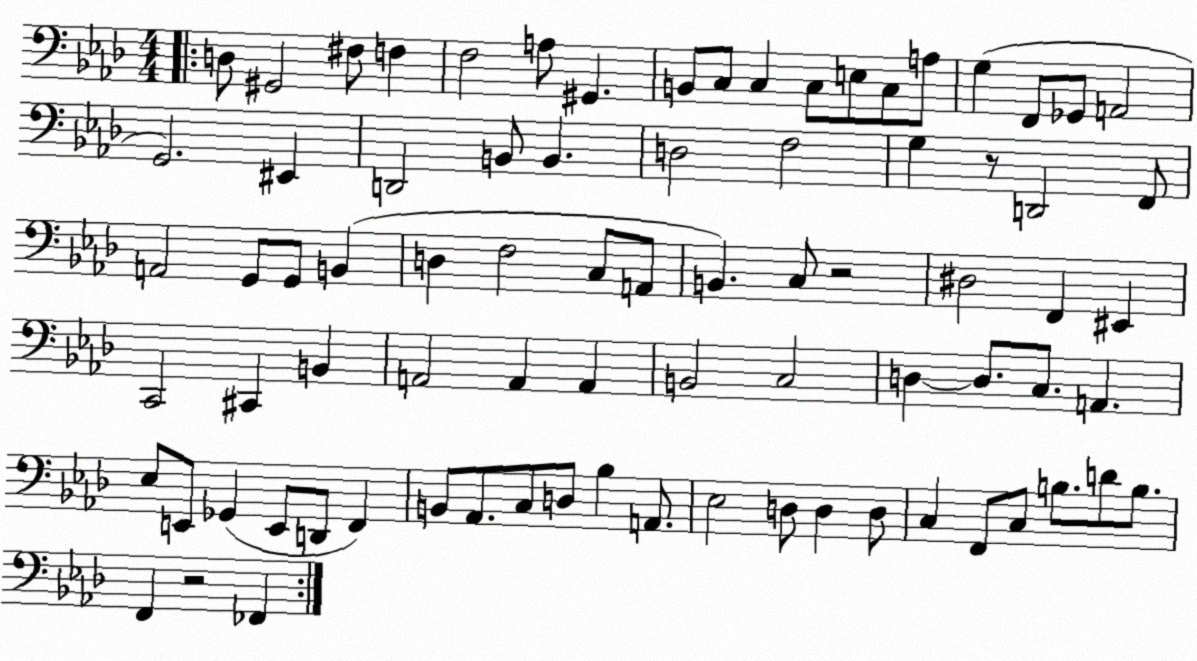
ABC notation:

X:1
T:
M:4/4
L:1/8
K:Ab clef=bass
|: =D, ^G,,4 ^F, =F,2 | F,4 =A, ^G,,3 | =B,, C, C,2 C, =E, C, =A, | (G,2 F,, _G,, =A,,4 |
G,,6) ^E,,2 | =D,,4 =B,, =B,,3 | =D,4 F,4 | G,2 z =D,,4 F,, |
=A,,4 G,, G,, (=B,,2 | =D,2 F,4 C, =A,, | =B,,3) C, z4 | ^D,4 F,,2 ^E,,2 |
C,,4 ^C,,2 =B,,2 | =A,,4 =A,,2 =A,,2 | =B,,4 C,4 | =D,2- =D,3/2 C,3/2 =A,,3 |
E, =E,, (_G,,2 =E,, =D,, F,,2) | =B,, A,,3/2 C, =D, _B,2 =A,,3/2 | E,4 =D, =D,2 =D, | C,2 F,, C, =B,3/2 =D =B,3/2 |
F,,2 z4 _F,,2 :|